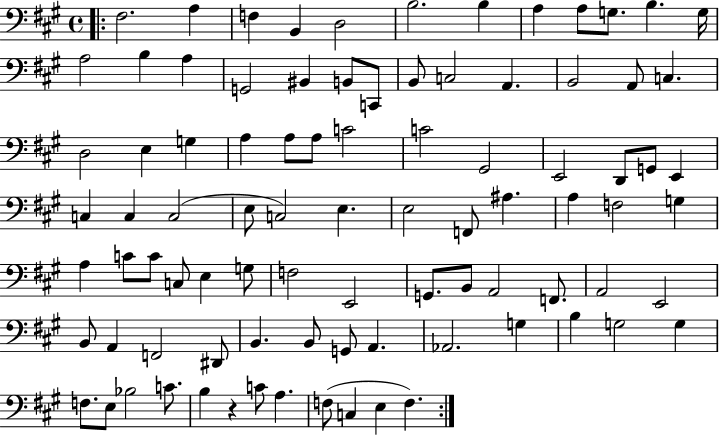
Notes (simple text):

F#3/h. A3/q F3/q B2/q D3/h B3/h. B3/q A3/q A3/e G3/e. B3/q. G3/s A3/h B3/q A3/q G2/h B#2/q B2/e C2/e B2/e C3/h A2/q. B2/h A2/e C3/q. D3/h E3/q G3/q A3/q A3/e A3/e C4/h C4/h G#2/h E2/h D2/e G2/e E2/q C3/q C3/q C3/h E3/e C3/h E3/q. E3/h F2/e A#3/q. A3/q F3/h G3/q A3/q C4/e C4/e C3/e E3/q G3/e F3/h E2/h G2/e. B2/e A2/h F2/e. A2/h E2/h B2/e A2/q F2/h D#2/e B2/q. B2/e G2/e A2/q. Ab2/h. G3/q B3/q G3/h G3/q F3/e. E3/e Bb3/h C4/e. B3/q R/q C4/e A3/q. F3/e C3/q E3/q F3/q.